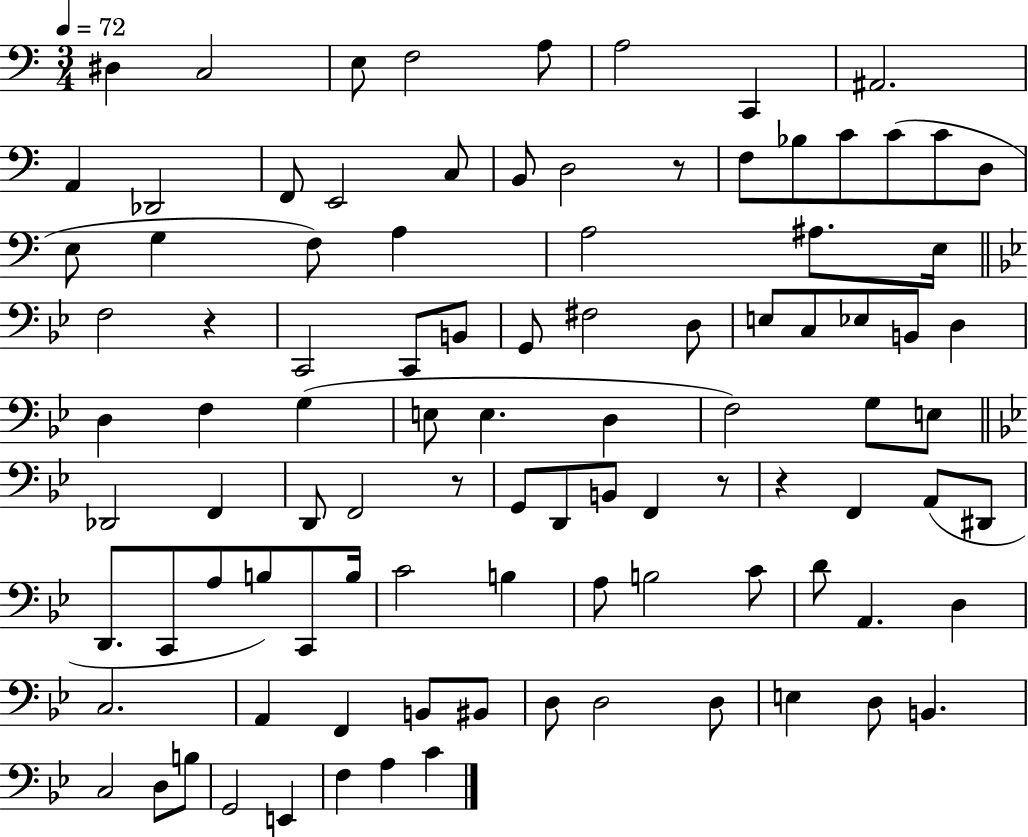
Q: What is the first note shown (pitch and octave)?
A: D#3